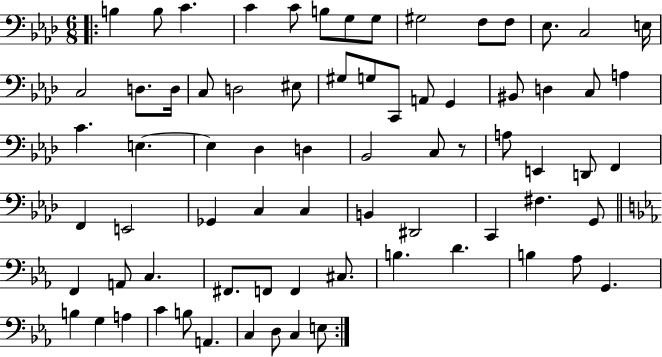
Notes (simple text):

B3/q B3/e C4/q. C4/q C4/e B3/e G3/e G3/e G#3/h F3/e F3/e Eb3/e. C3/h E3/s C3/h D3/e. D3/s C3/e D3/h E#3/e G#3/e G3/e C2/e A2/e G2/q B#2/e D3/q C3/e A3/q C4/q. E3/q. E3/q Db3/q D3/q Bb2/h C3/e R/e A3/e E2/q D2/e F2/q F2/q E2/h Gb2/q C3/q C3/q B2/q D#2/h C2/q F#3/q. G2/e F2/q A2/e C3/q. F#2/e. F2/e F2/q C#3/e. B3/q. D4/q. B3/q Ab3/e G2/q. B3/q G3/q A3/q C4/q B3/e A2/q. C3/q D3/e C3/q E3/e